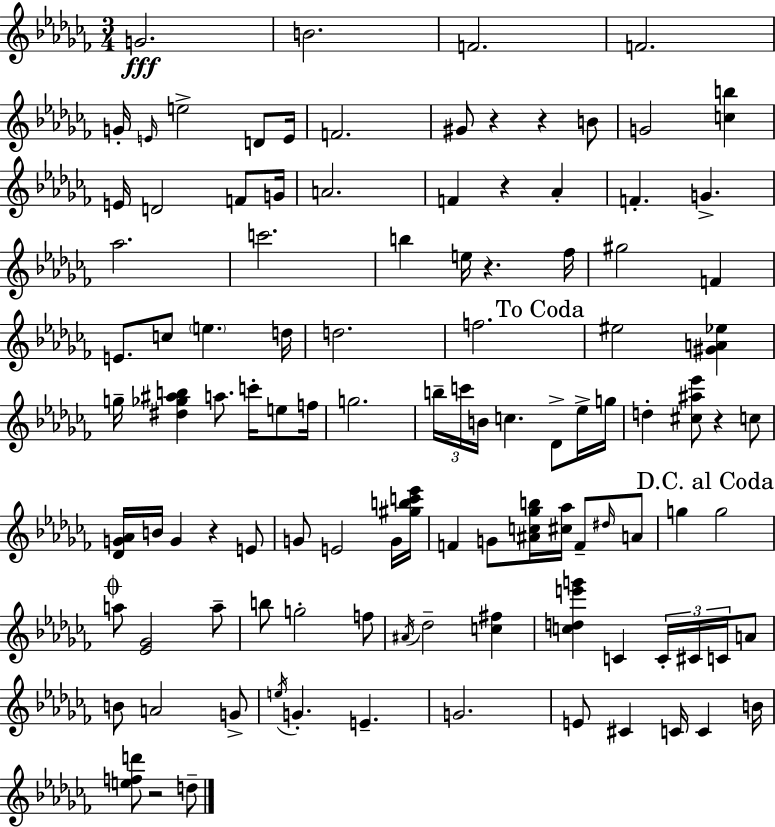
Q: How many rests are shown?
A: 7